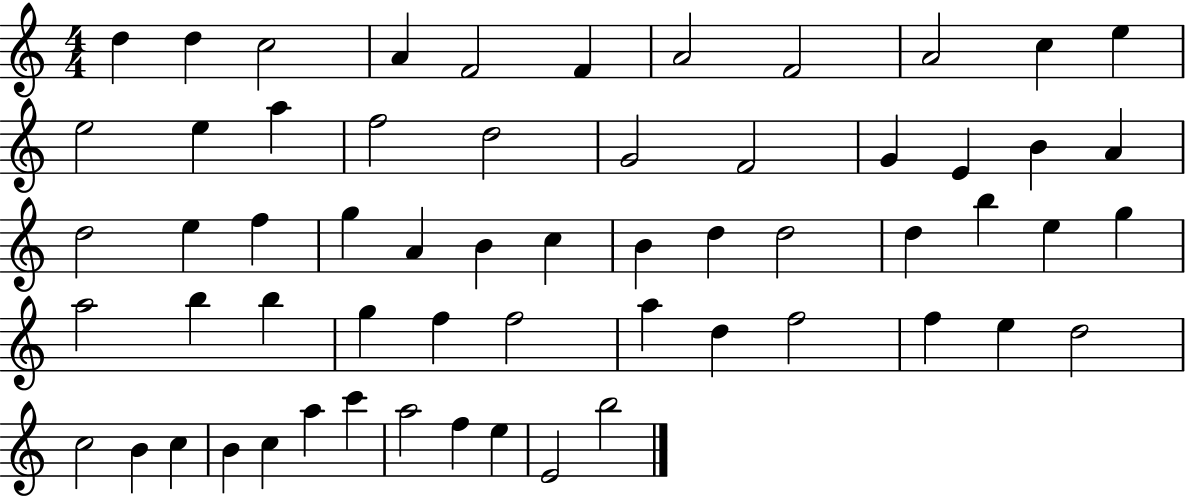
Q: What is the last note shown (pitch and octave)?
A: B5